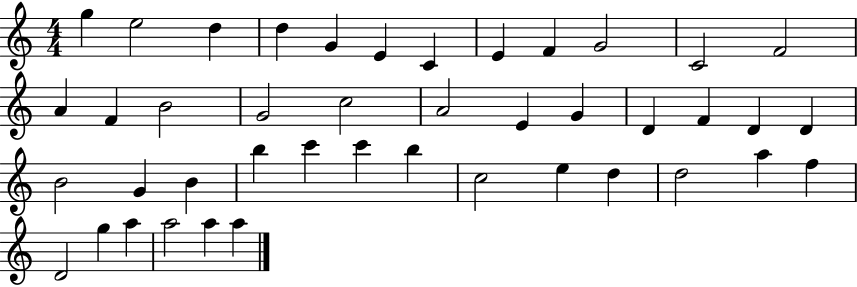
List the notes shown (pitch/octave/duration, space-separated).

G5/q E5/h D5/q D5/q G4/q E4/q C4/q E4/q F4/q G4/h C4/h F4/h A4/q F4/q B4/h G4/h C5/h A4/h E4/q G4/q D4/q F4/q D4/q D4/q B4/h G4/q B4/q B5/q C6/q C6/q B5/q C5/h E5/q D5/q D5/h A5/q F5/q D4/h G5/q A5/q A5/h A5/q A5/q